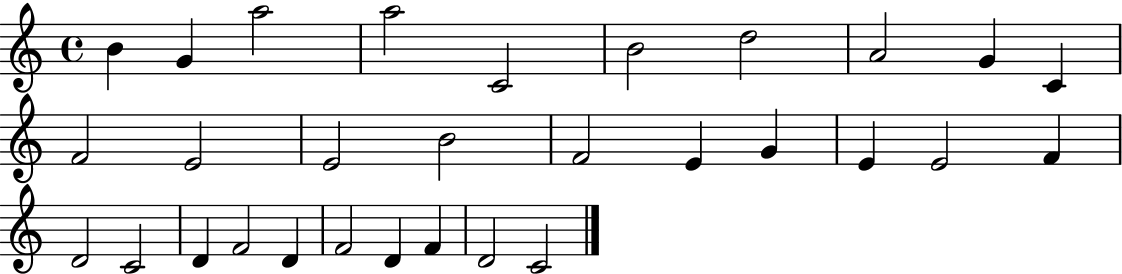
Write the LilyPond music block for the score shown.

{
  \clef treble
  \time 4/4
  \defaultTimeSignature
  \key c \major
  b'4 g'4 a''2 | a''2 c'2 | b'2 d''2 | a'2 g'4 c'4 | \break f'2 e'2 | e'2 b'2 | f'2 e'4 g'4 | e'4 e'2 f'4 | \break d'2 c'2 | d'4 f'2 d'4 | f'2 d'4 f'4 | d'2 c'2 | \break \bar "|."
}